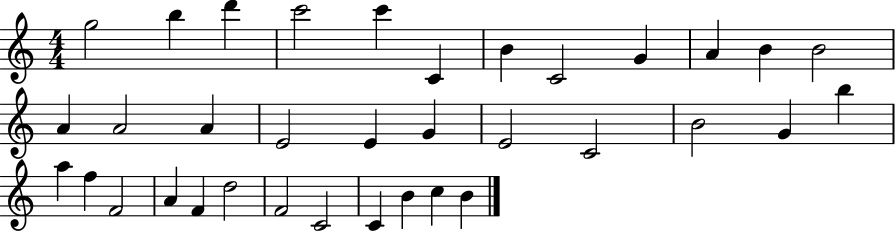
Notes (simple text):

G5/h B5/q D6/q C6/h C6/q C4/q B4/q C4/h G4/q A4/q B4/q B4/h A4/q A4/h A4/q E4/h E4/q G4/q E4/h C4/h B4/h G4/q B5/q A5/q F5/q F4/h A4/q F4/q D5/h F4/h C4/h C4/q B4/q C5/q B4/q